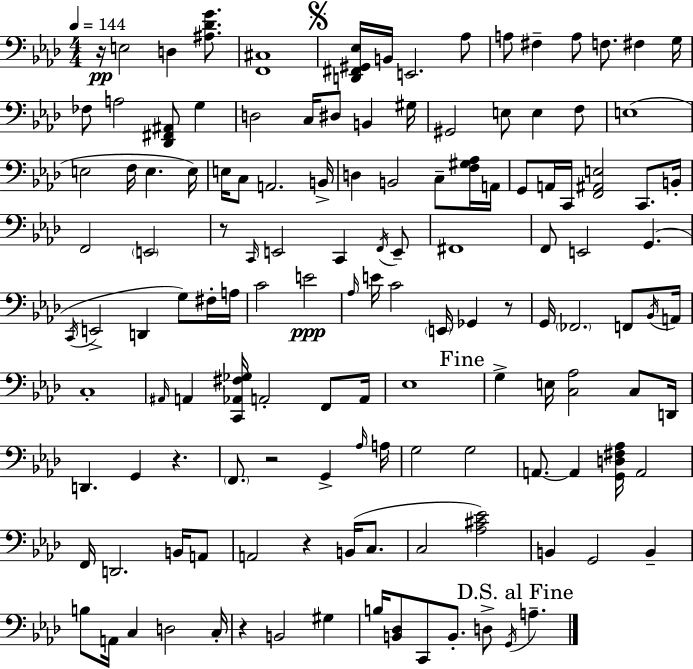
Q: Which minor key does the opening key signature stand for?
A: F minor